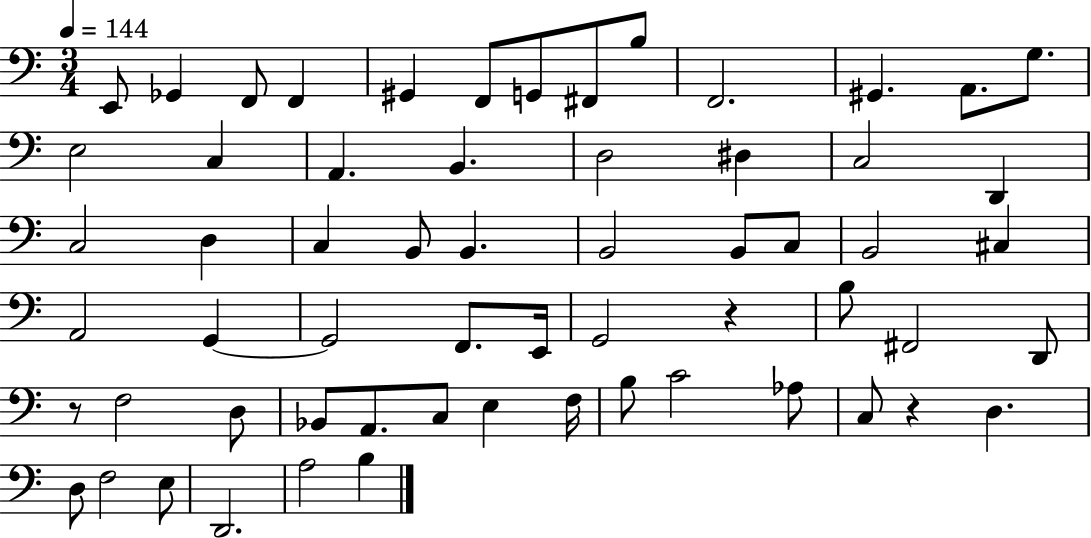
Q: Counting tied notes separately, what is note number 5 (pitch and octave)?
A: G#2